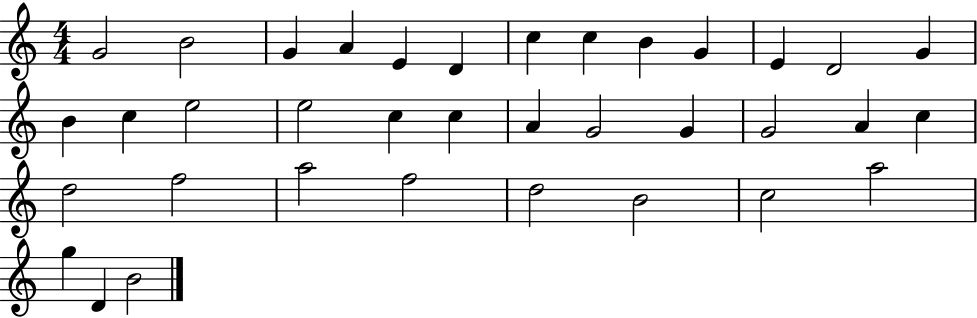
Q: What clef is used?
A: treble